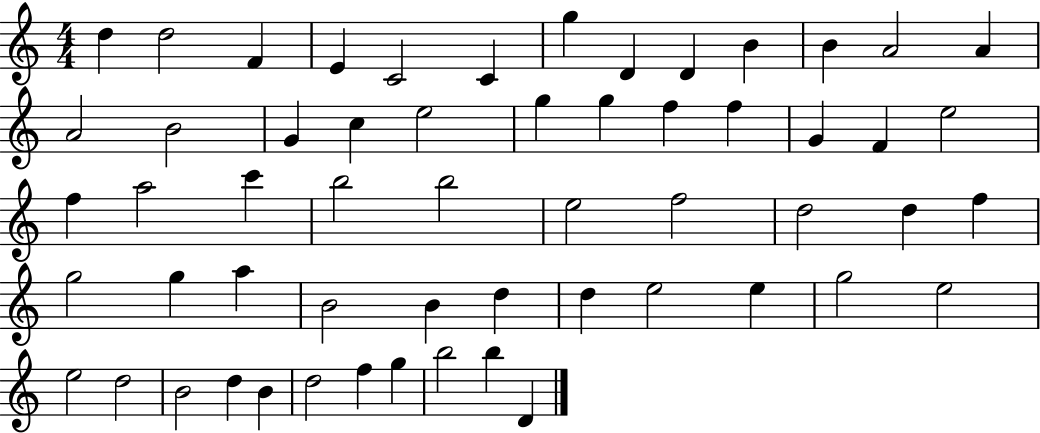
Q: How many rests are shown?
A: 0